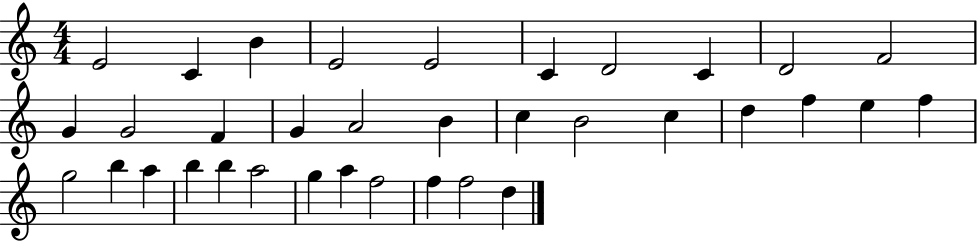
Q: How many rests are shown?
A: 0